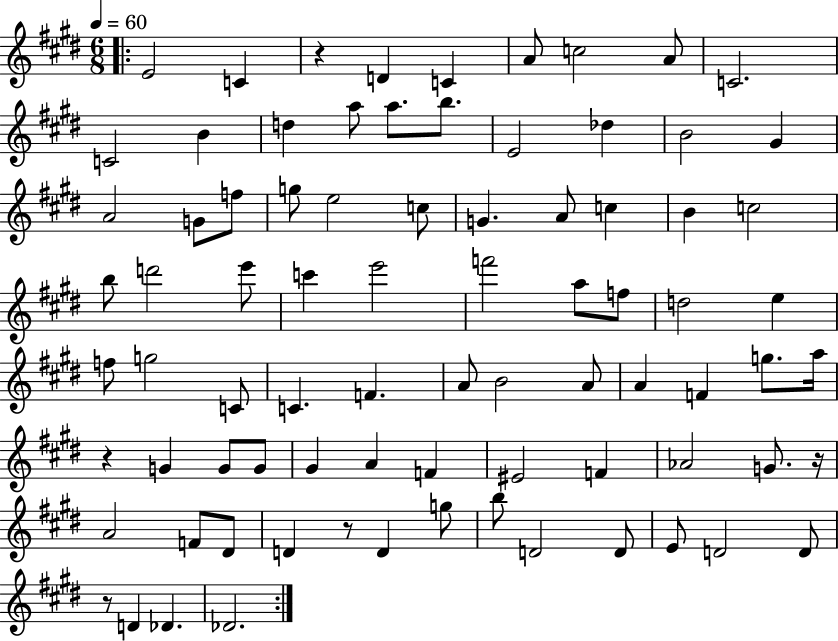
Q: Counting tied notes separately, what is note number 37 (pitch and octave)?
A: F5